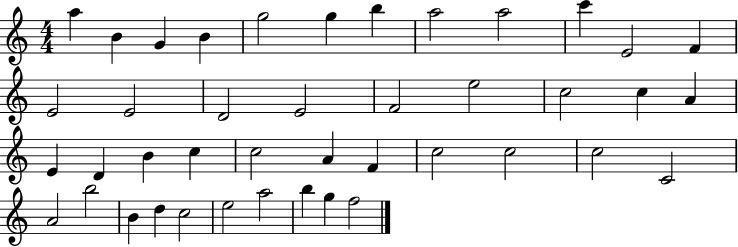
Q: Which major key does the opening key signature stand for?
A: C major